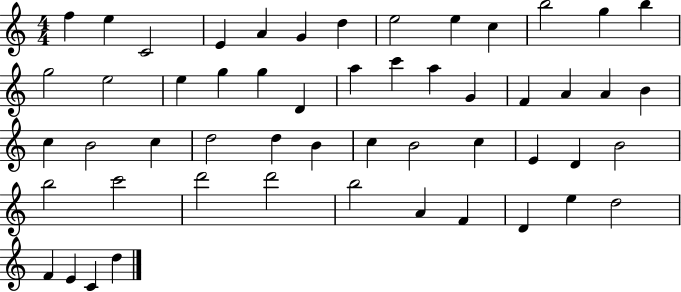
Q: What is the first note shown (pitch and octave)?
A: F5